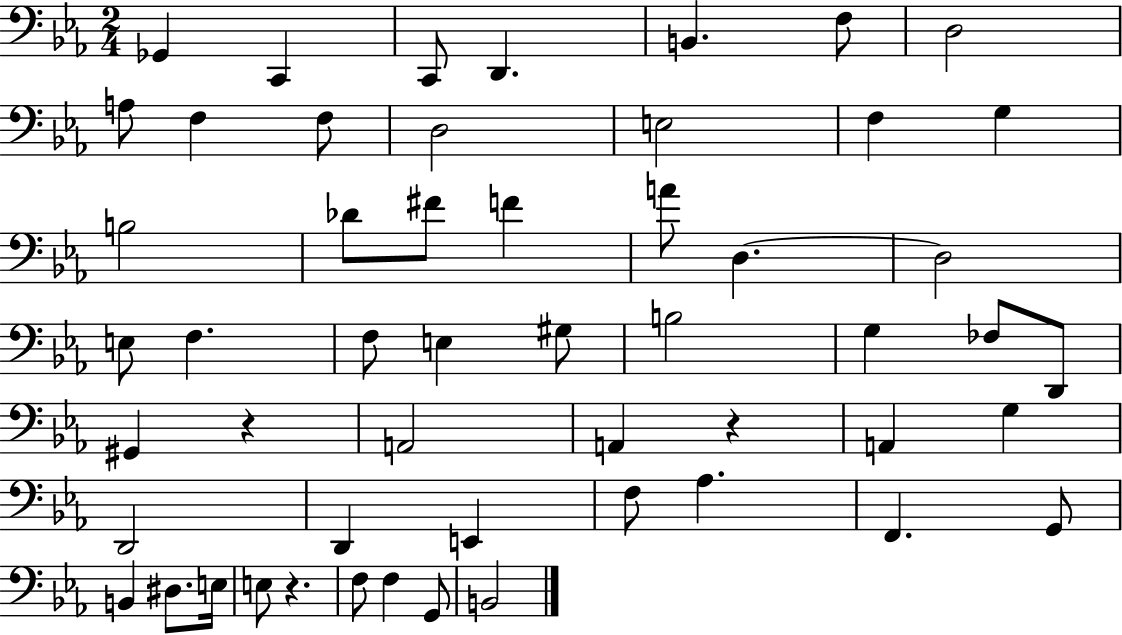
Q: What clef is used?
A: bass